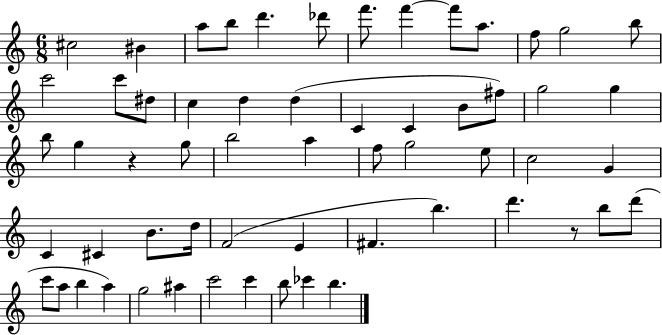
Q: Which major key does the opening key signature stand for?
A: C major